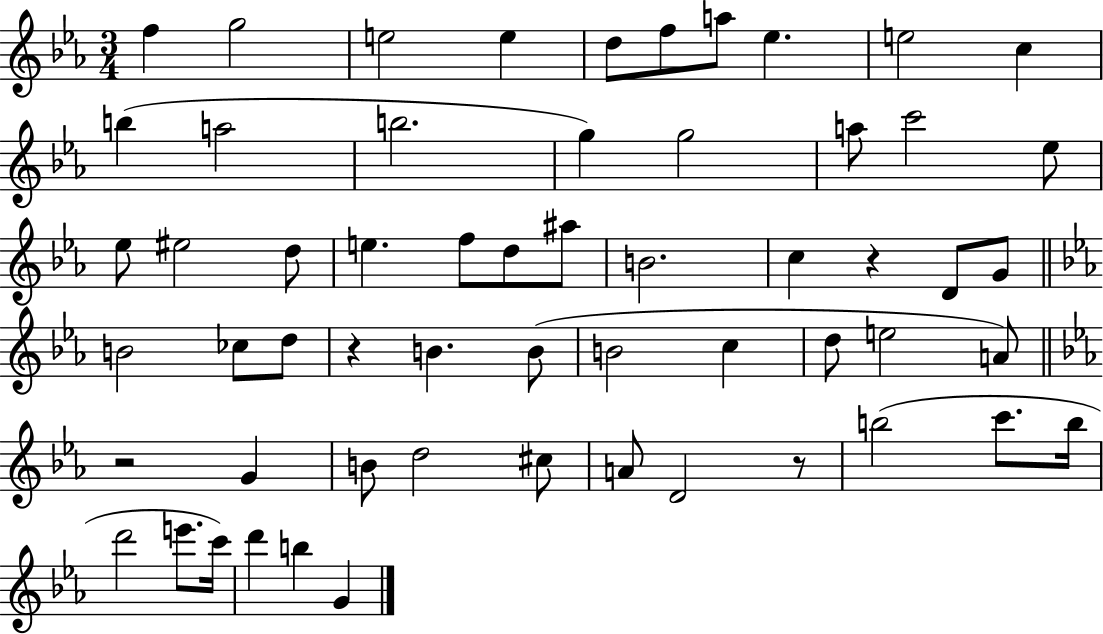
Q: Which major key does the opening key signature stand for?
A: Eb major